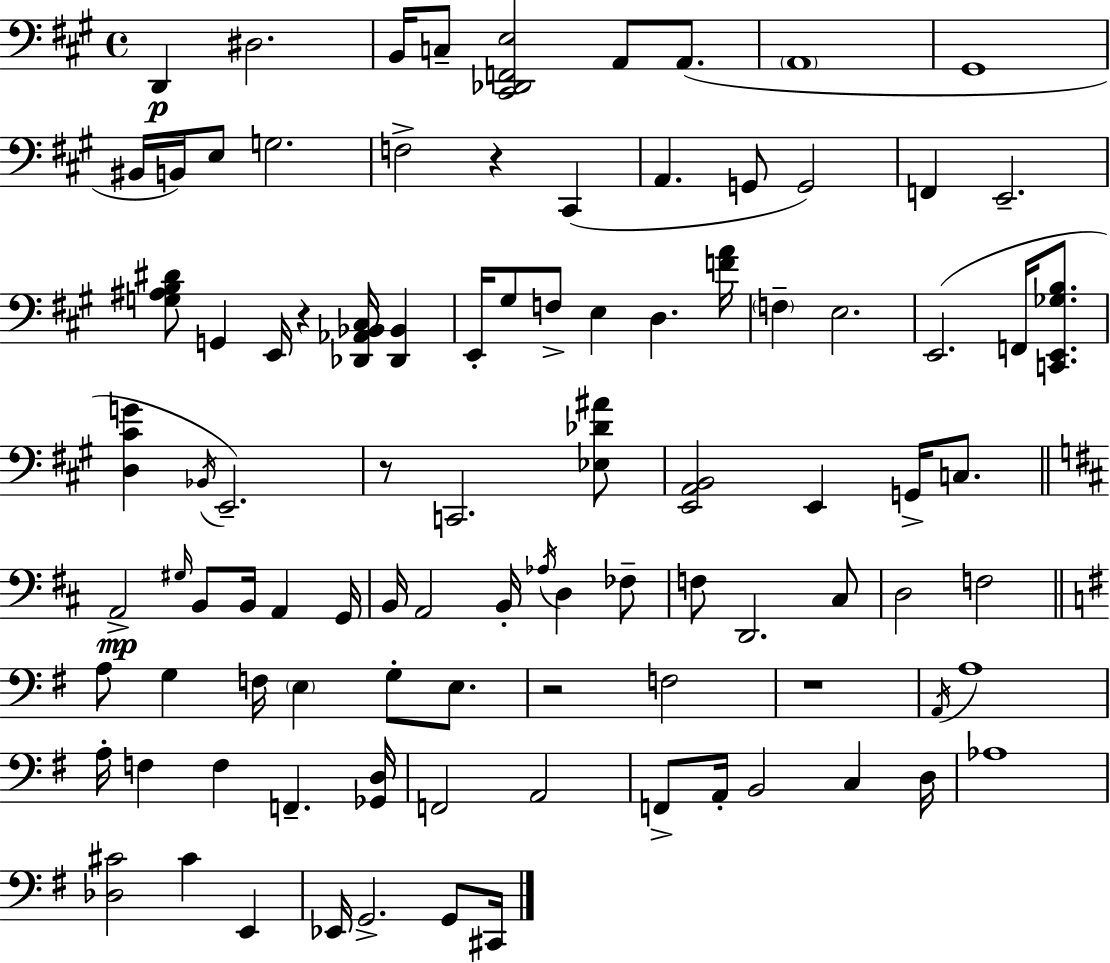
D2/q D#3/h. B2/s C3/e [C#2,Db2,F2,E3]/h A2/e A2/e. A2/w G#2/w B#2/s B2/s E3/e G3/h. F3/h R/q C#2/q A2/q. G2/e G2/h F2/q E2/h. [G3,A#3,B3,D#4]/e G2/q E2/s R/q [Db2,Ab2,Bb2,C#3]/s [Db2,Bb2]/q E2/s G#3/e F3/e E3/q D3/q. [F4,A4]/s F3/q E3/h. E2/h. F2/s [C2,E2,Gb3,B3]/e. [D3,C#4,G4]/q {Bb2/s} E2/h. R/e C2/h. [Eb3,Db4,A#4]/e [E2,A2,B2]/h E2/q G2/s C3/e. A2/h {G#3/s} B2/e B2/s A2/q G2/s B2/s A2/h B2/s {Ab3/s} D3/q Fb3/e F3/e D2/h. C#3/e D3/h F3/h A3/e G3/q F3/s E3/q G3/e E3/e. R/h F3/h R/w {A2/s} A3/w A3/s F3/q F3/q F2/q. [Gb2,D3]/s F2/h A2/h F2/e A2/s B2/h C3/q D3/s Ab3/w [Db3,C#4]/h C#4/q E2/q Eb2/s G2/h. G2/e C#2/s